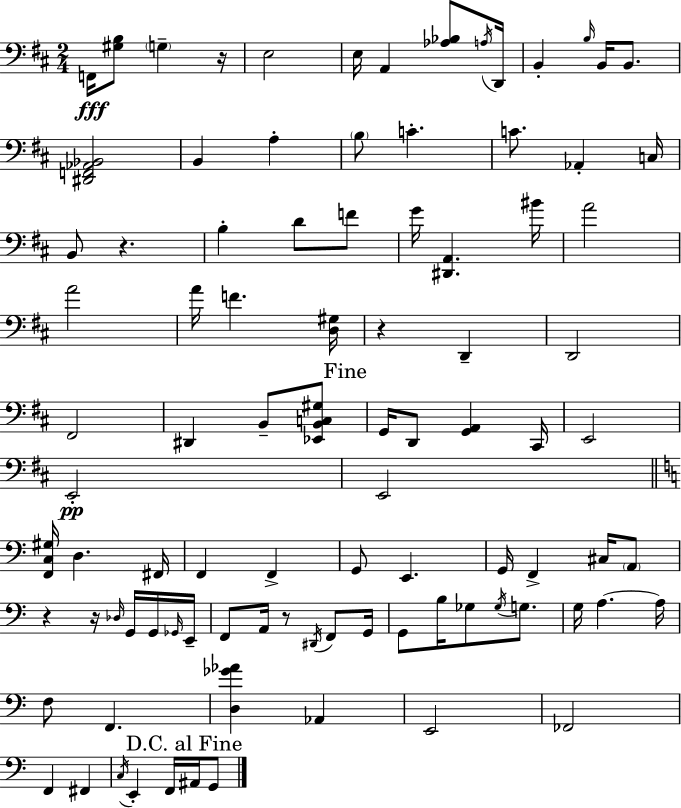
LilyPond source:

{
  \clef bass
  \numericTimeSignature
  \time 2/4
  \key d \major
  f,16\fff <gis b>8 \parenthesize g4-- r16 | e2 | e16 a,4 <aes bes>8 \acciaccatura { a16 } d,16 | b,4-. \grace { b16 } b,16 b,8. | \break <dis, f, aes, bes,>2 | b,4 a4-. | \parenthesize b8 c'4.-. | c'8. aes,4-. c16 | \break b,8 r4. | b4-. d'8 f'8 | g'16 <dis, a,>4. bis'16 | a'2 | \break a'2 | a'16 f'4. <d gis>16 | r4 d,4-- | d,2 | \break fis,2 | dis,4 b,8-- <ees, b, c gis>8 | \once \override Score.RehearsalMark.break-visibility = #begin-of-line-invisible \once \override Score.RehearsalMark.self-alignment-X = #RIGHT \mark "Fine" g,16 d,8 <g, a,>4 cis,16 | e,2 | \break e,2-.\pp | e,2 | \bar "||" \break \key c \major <f, c gis>16 d4. fis,16 | f,4 f,4-> | g,8 e,4. | g,16 f,4-> cis16 \parenthesize a,8 | \break r4 r16 \grace { des16 } g,16 g,16 \grace { ges,16 } e,16-- | f,8 a,16 r8 \acciaccatura { dis,16 } f,8 g,16 | g,8 b16 ges8 \acciaccatura { ges16 } g8. | g16 a4.~ a16 | \break f8 f,4. | <d ges' aes'>4 aes,4 | e,2 | fes,2 | \break f,4 fis,4 | \acciaccatura { c16 } e,4-. f,16 ais,16 g,8 | \once \override Score.RehearsalMark.break-visibility = #begin-of-line-invisible \once \override Score.RehearsalMark.self-alignment-X = #RIGHT \mark "D.C. al Fine" \bar "|."
}